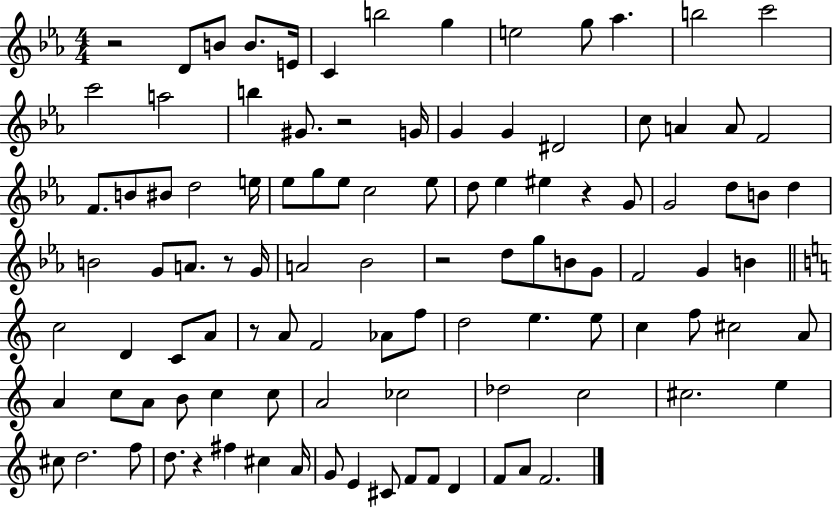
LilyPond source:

{
  \clef treble
  \numericTimeSignature
  \time 4/4
  \key ees \major
  r2 d'8 b'8 b'8. e'16 | c'4 b''2 g''4 | e''2 g''8 aes''4. | b''2 c'''2 | \break c'''2 a''2 | b''4 gis'8. r2 g'16 | g'4 g'4 dis'2 | c''8 a'4 a'8 f'2 | \break f'8. b'8 bis'8 d''2 e''16 | ees''8 g''8 ees''8 c''2 ees''8 | d''8 ees''4 eis''4 r4 g'8 | g'2 d''8 b'8 d''4 | \break b'2 g'8 a'8. r8 g'16 | a'2 bes'2 | r2 d''8 g''8 b'8 g'8 | f'2 g'4 b'4 | \break \bar "||" \break \key c \major c''2 d'4 c'8 a'8 | r8 a'8 f'2 aes'8 f''8 | d''2 e''4. e''8 | c''4 f''8 cis''2 a'8 | \break a'4 c''8 a'8 b'8 c''4 c''8 | a'2 ces''2 | des''2 c''2 | cis''2. e''4 | \break cis''8 d''2. f''8 | d''8. r4 fis''4 cis''4 a'16 | g'8 e'4 cis'8 f'8 f'8 d'4 | f'8 a'8 f'2. | \break \bar "|."
}